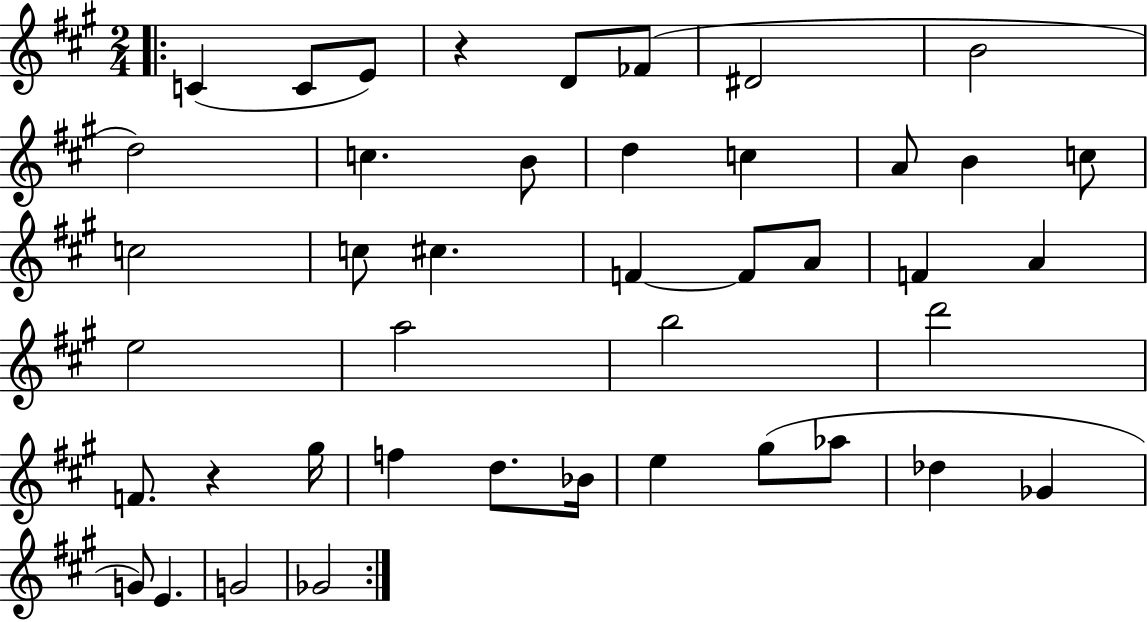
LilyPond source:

{
  \clef treble
  \numericTimeSignature
  \time 2/4
  \key a \major
  \repeat volta 2 { \bar ".|:" c'4( c'8 e'8) | r4 d'8 fes'8( | dis'2 | b'2 | \break d''2) | c''4. b'8 | d''4 c''4 | a'8 b'4 c''8 | \break c''2 | c''8 cis''4. | f'4~ f'8 a'8 | f'4 a'4 | \break e''2 | a''2 | b''2 | d'''2 | \break f'8. r4 gis''16 | f''4 d''8. bes'16 | e''4 gis''8( aes''8 | des''4 ges'4 | \break g'8) e'4. | g'2 | ges'2 | }
}